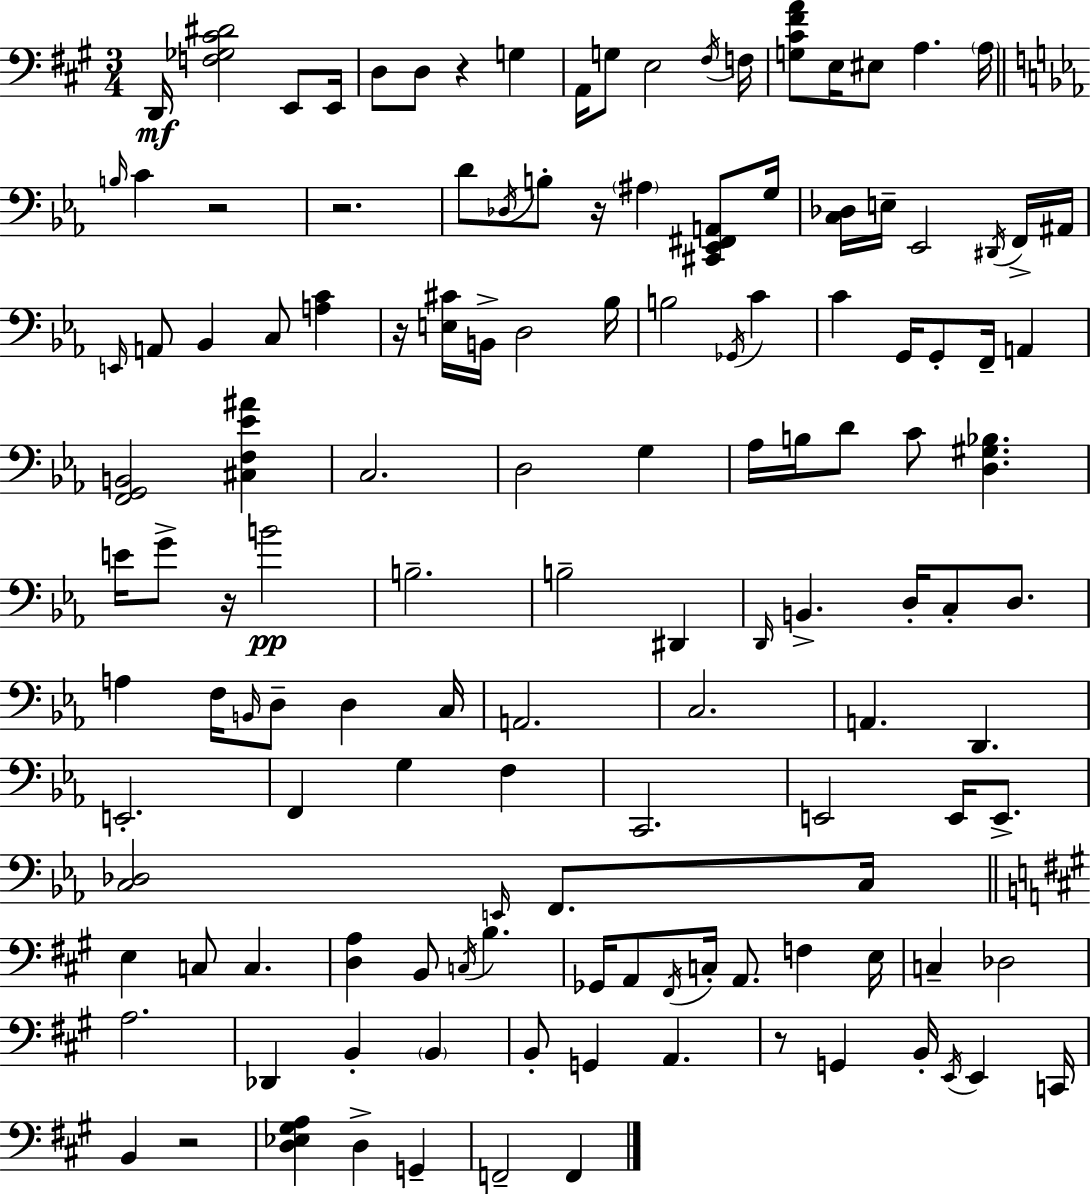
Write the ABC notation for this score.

X:1
T:
M:3/4
L:1/8
K:A clef=bass
!mf!D,,/2 [=F,_G,C^D]4 E,, E,,/2 | D, D, z2 =G,2 | A,,/2 =G, E,4 {/F,/2} =F,/2 | [=G,CFA] E,/2 ^E, A,3 A,/2 ||
K:Cm clef=bass
{=B,/2} C2 z4 | z6 | D {/_D,/2} .=B, z/2 ^A,2 [^C,,E,,^F,,=A,,] G,/2 | [C,_D,]/2 !tenuto!=E,/2 _E,,4 {/^D,,/2} !accent!F,,/2 ^A,,/2 |
{=E,,/2} =A,, B,,2 C, [=A,C]2 | z/2 [=E,^C]/2 !accent!=B,,/2 D,4 _B,/2 | =B,4 {/_G,,/2} C2 | C2 G,,/2 .G,, !tenuto!F,,/2 =A,,2 |
[F,,G,,=B,,]4 [^C,F,E^A]2 | C,6 | D,4 G,2 | A,/2 =B,/2 D C [D,^G,_B,]3 |
=E/2 !accent!G z/2 !pp!=B4 | !tenuto!=B,6 | !tenuto!=B,4 ^D,,2 | {D,,/2} !accent!=B,,3 .D,/2 .C, D,3/2 |
=A,2 F,/2 {=B,,/2} !tenuto!D, D,2 C,/2 | =A,,6 | C,6 | =A,,3 D,,3 |
.=E,,6 | F,,2 G,2 F,2 | C,,6 | =E,,4 =E,,/2 !accent!=E,,3/2 |
[C,_D,]4 {=E,,/2} F,,3/2 C,/2 ||
K:A clef=bass
E,2 =C, =C,3 | [D,A,]2 B,, {/=C,/2} B,3 | _G,,/2 A,, {/F,,/2} .=C,/2 A,,3/2 =F,2 E,/2 | !tenuto!=C,2 _D,4 |
A,6 | _D,,2 .B,,2 B,,2 | .B,, =G,,2 A,,3 | z =G,,2 .B,,/2 {/E,,/2} E,,2 =C,,/2 |
B,,2 z4 | [D,_E,G,A,]2 !accent!D,2 !tenuto!=G,,2 | !tenuto!=F,,4 =F,,2 |]